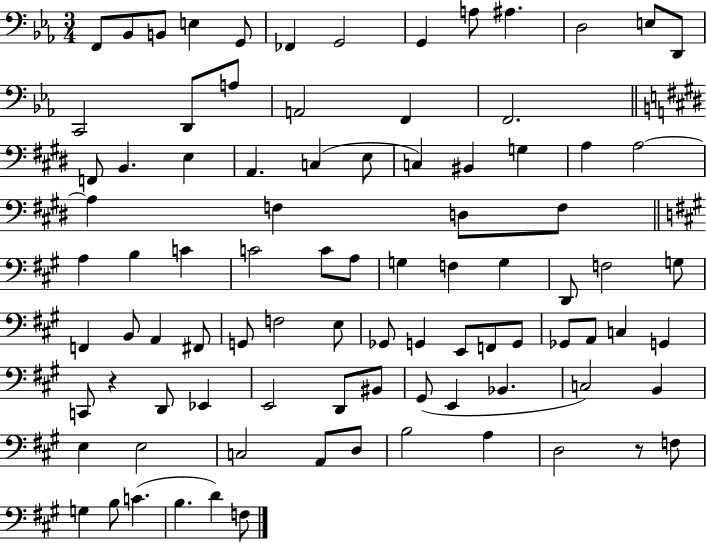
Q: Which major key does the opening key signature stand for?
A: Eb major